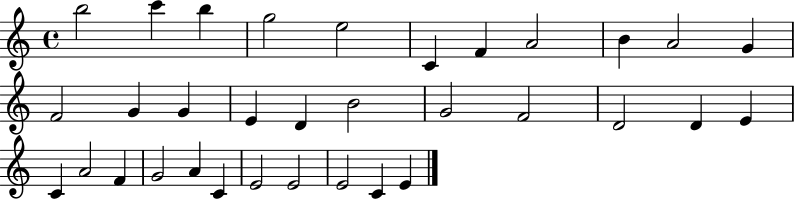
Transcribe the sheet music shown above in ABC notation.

X:1
T:
M:C
L:1/8
K:C
b4 c'2 b2 | g4 e4 | C2 F2 A4 | B2 A4 G2 |
F4 G2 G2 | E2 D2 B4 | G4 F4 | D4 D2 E2 |
C2 A4 F2 | G4 A2 C2 | E4 E4 | E4 C2 E2 |]